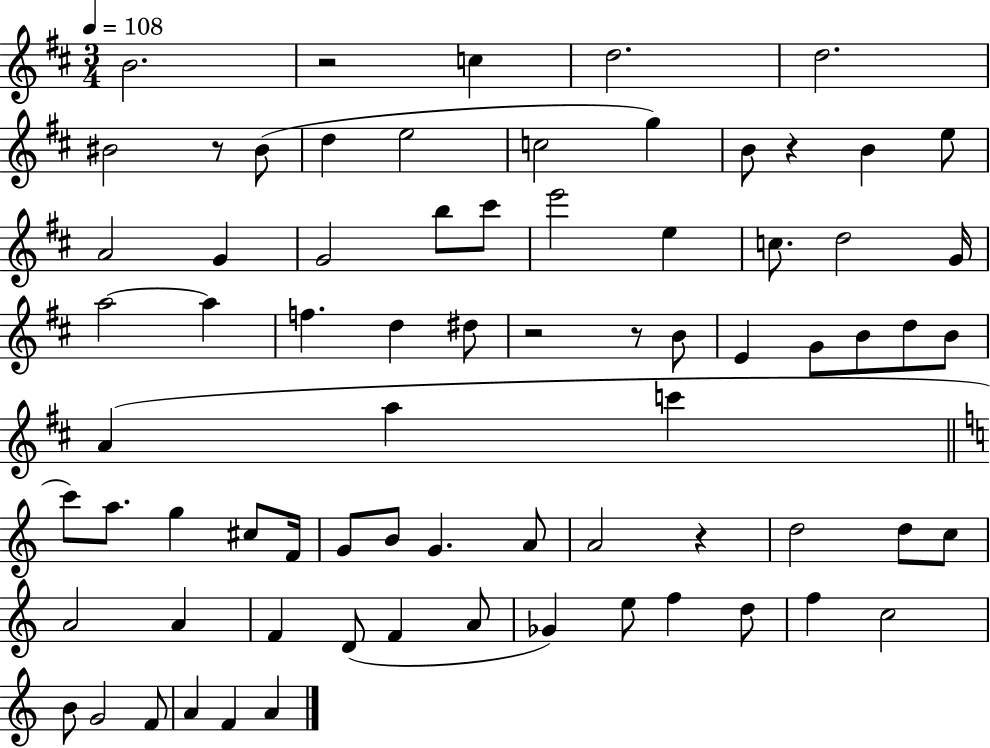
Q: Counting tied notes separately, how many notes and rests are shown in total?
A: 74